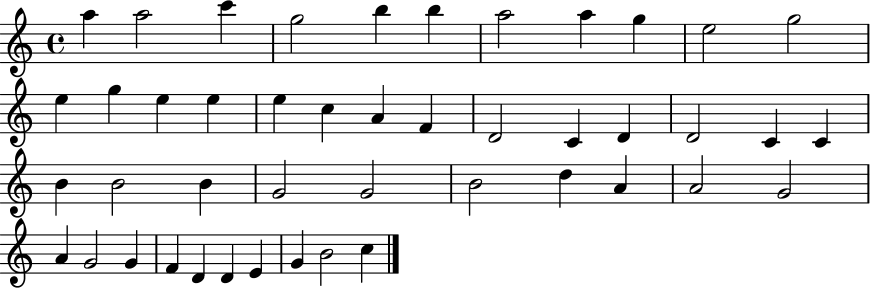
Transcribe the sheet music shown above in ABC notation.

X:1
T:
M:C
L:1/8
K:C
a2 a4 c'2 | g4 b2 b2 | a4 a2 g2 | e4 g4 |
e2 g2 e2 e2 | e2 c2 A2 F2 | D4 C2 D2 | D4 C2 C2 |
B2 B4 B2 | G4 G4 | B4 d2 A2 | A4 G4 |
A2 G4 G2 | F2 D2 D2 E2 | G2 B4 c2 |]